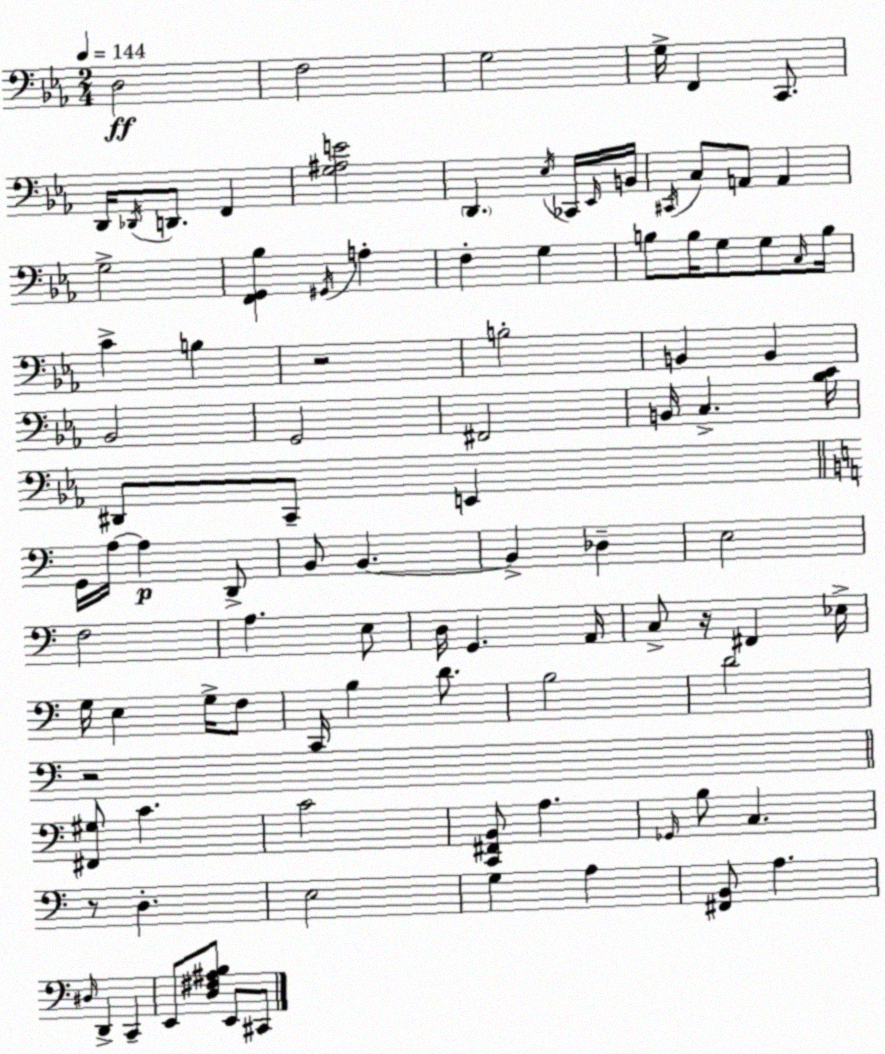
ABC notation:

X:1
T:
M:2/4
L:1/8
Q:1/4=144
K:Eb clef=bass
!ff!D,4 | F,4 | G,4 | !accent!G,/2 F,,2 C,,3/2 |
D,,/2 {/_D,,/2} =D,,3/2 F,,2 | [G,^A,=E]4 | D,,3 {/E,/2} _C,,/2 {E,,/2} =B,,/2 | {/^C,,/2} =C, =A,, =A,,2 |
!accent!G,4 | [F,,G,,B,]2 {/^G,,/2} .=A,2 | .F,2 G,2 | =B, =B,/2 G, G, {C,/2} =B,/2 |
!accent!C2 =B,2 | z4 | .=B,4 | =B,,2 =B,,2 |
B,,4 | G,,4 | ^F,,4 | =B,,/2 !accent!C,3 [_B,C]/2 |
^D,, !tenuto!C,, =E,,2 ||
K:C clef=bass
G,,/2 A,/2- !p!A,2 !accent!D,, | B,, B,,3- | !accent!B,,2 !tenuto!_D,2 | E,4 |
F,4 | A,3 E, | D,/2 G,,3 A,,/2 | !accent!C, z/2 ^F,,2 !accent!_E,/2 |
G,/2 E,2 !accent!G,/2 F, | C,,/2 B,2 D3/2 | B,4 | D4 |
z4 ||
K:Am clef=bass
[^F,,^G,] C3 | C4 | [C,,^F,,B,,] A,3 | {_G,,/2} B, C,3 |
z .D,3 | E,4 | G,2 A,2 | [^F,,B,,] A,3 |
{^D,/2} !accent!=D,,2 !tenuto!C,,2 | E,, [D,^F,^A,B,] E,, ^C,, |]